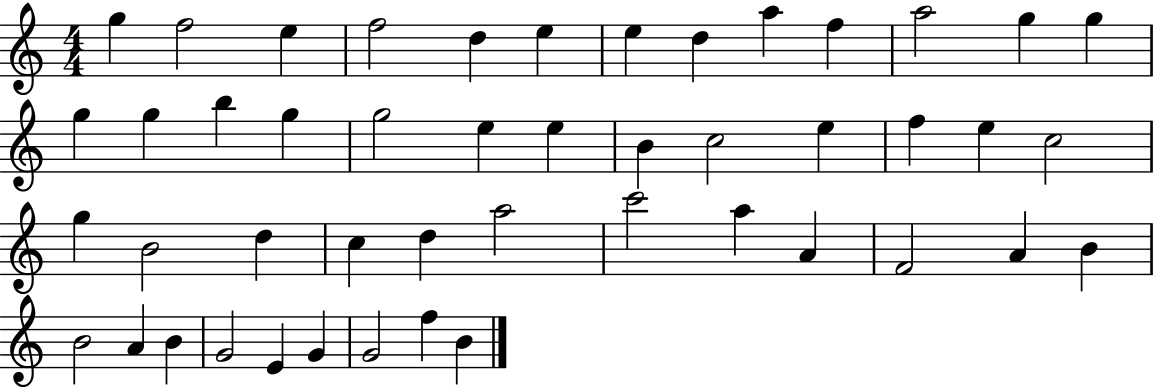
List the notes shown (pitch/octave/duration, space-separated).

G5/q F5/h E5/q F5/h D5/q E5/q E5/q D5/q A5/q F5/q A5/h G5/q G5/q G5/q G5/q B5/q G5/q G5/h E5/q E5/q B4/q C5/h E5/q F5/q E5/q C5/h G5/q B4/h D5/q C5/q D5/q A5/h C6/h A5/q A4/q F4/h A4/q B4/q B4/h A4/q B4/q G4/h E4/q G4/q G4/h F5/q B4/q